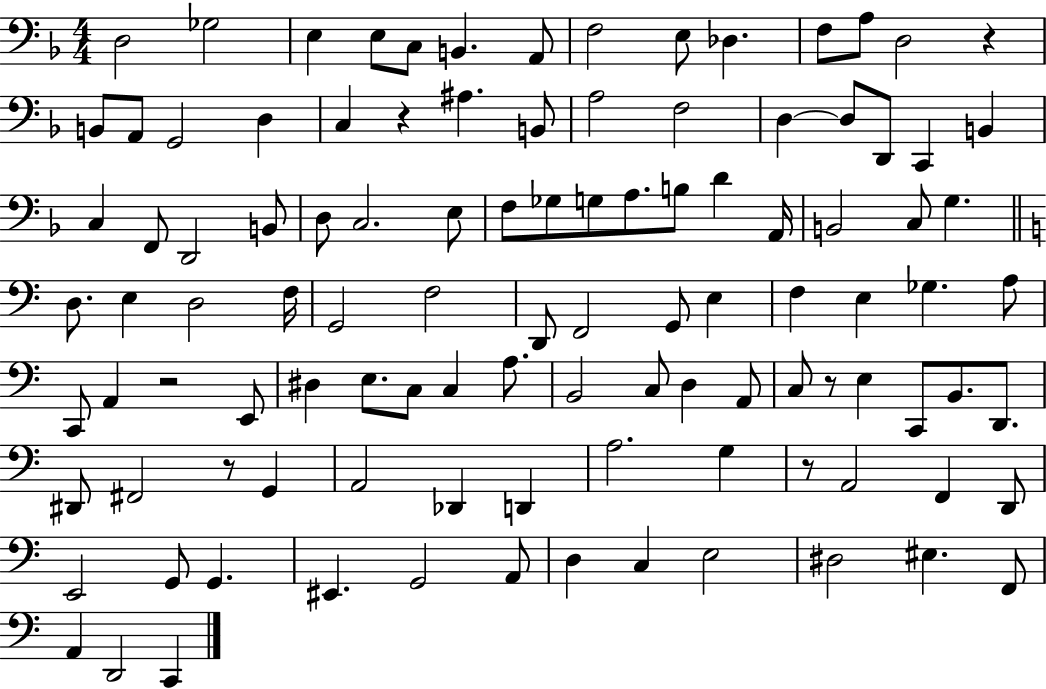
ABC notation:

X:1
T:
M:4/4
L:1/8
K:F clef=bass
D,4 _G,4 | E,2 E, C, =B,,3 A,, | F,4 E, _D,3 | F, A, D,4 z2 |
=B,, A,, G,,4 D,2 | C,2 z2 ^A,3 =B,, | A,4 F,4 | D,2- D, D,, C,,2 =B,,2 |
C,2 F,, D,,4 =B,, | D, C,6 E, | F, _G, =G, A,3/2 =B, D2 A,,/2 | =B,,4 C, G,3 ||
K:C clef=bass
D,3/2 E,2 D,4 F,/2 | G,,4 F,4 | D,, F,,4 G,, E,2 | F,2 E,2 _G,3 A, |
C,, A,,2 z4 E,, | ^D,2 E,3/2 C, C,2 A,3/2 | B,,4 C, D,2 A,, | C, z E,2 C,, B,,3/2 D,,3/2 |
^D,, ^F,,4 z G,,2 | A,,4 _D,,2 =D,,2 | A,6 G,2 | z A,,4 F,,2 D,, |
E,,4 G,, G,,3 | ^E,,3 G,,4 A,, | D,2 C,2 E,4 | ^D,4 ^E,3 F,, |
A,,2 D,,4 C,,2 |]